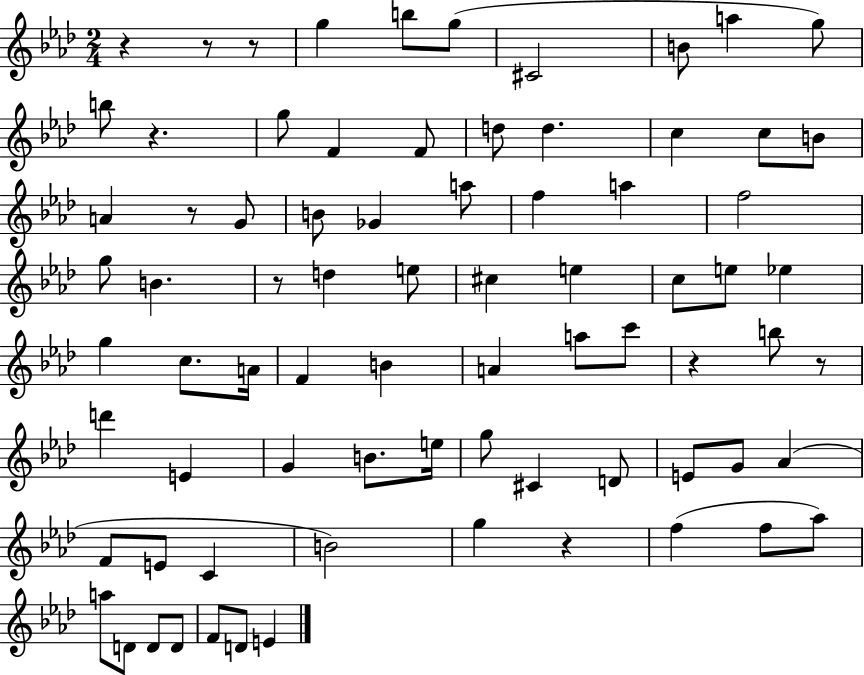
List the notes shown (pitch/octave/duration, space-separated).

R/q R/e R/e G5/q B5/e G5/e C#4/h B4/e A5/q G5/e B5/e R/q. G5/e F4/q F4/e D5/e D5/q. C5/q C5/e B4/e A4/q R/e G4/e B4/e Gb4/q A5/e F5/q A5/q F5/h G5/e B4/q. R/e D5/q E5/e C#5/q E5/q C5/e E5/e Eb5/q G5/q C5/e. A4/s F4/q B4/q A4/q A5/e C6/e R/q B5/e R/e D6/q E4/q G4/q B4/e. E5/s G5/e C#4/q D4/e E4/e G4/e Ab4/q F4/e E4/e C4/q B4/h G5/q R/q F5/q F5/e Ab5/e A5/e D4/e D4/e D4/e F4/e D4/e E4/q